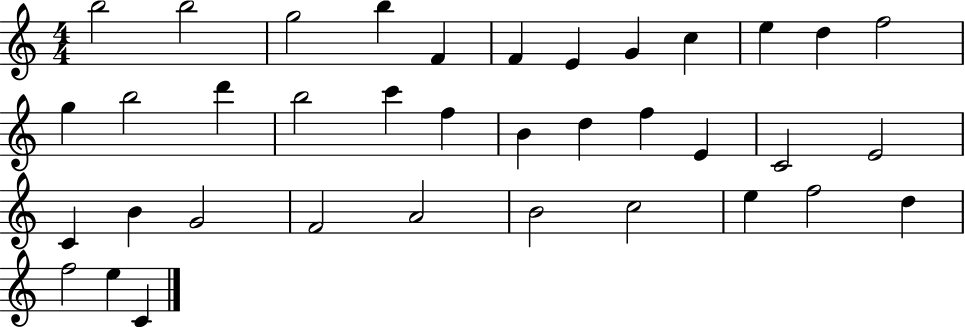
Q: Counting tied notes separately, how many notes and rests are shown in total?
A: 37